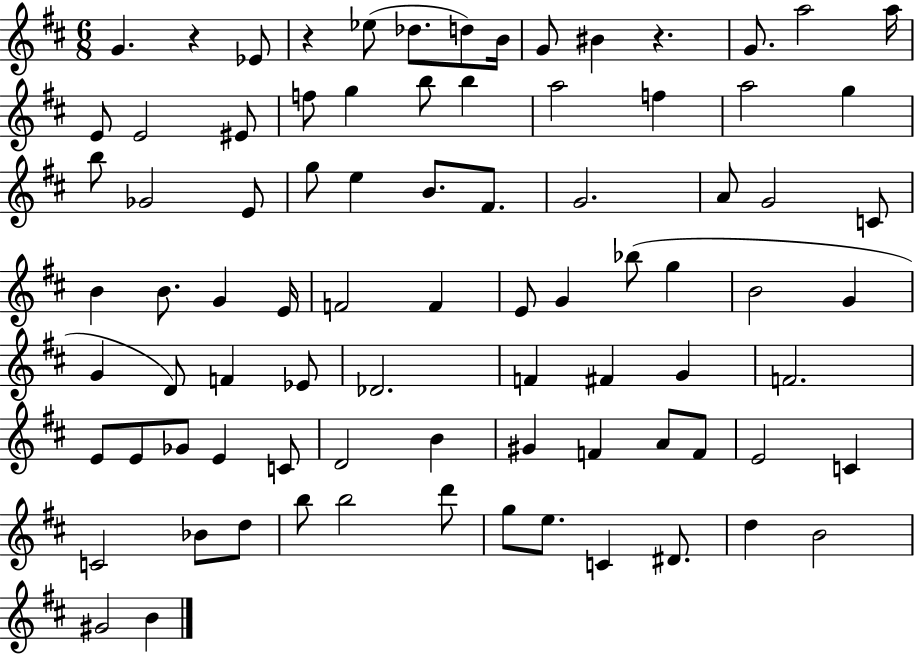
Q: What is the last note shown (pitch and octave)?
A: B4